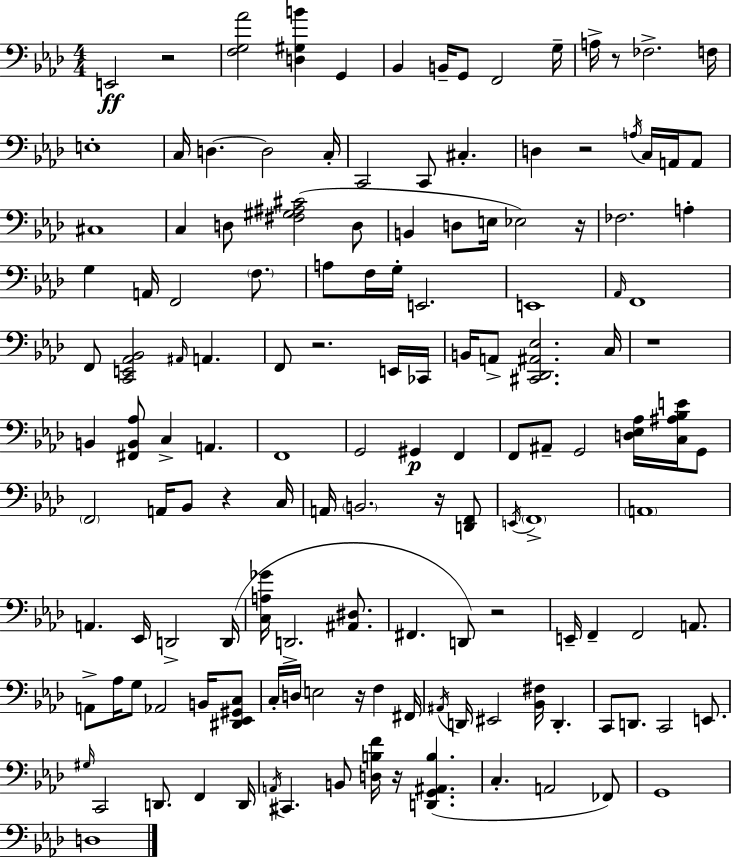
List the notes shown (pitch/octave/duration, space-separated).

E2/h R/h [F3,G3,Ab4]/h [D3,G#3,B4]/q G2/q Bb2/q B2/s G2/e F2/h G3/s A3/s R/e Fb3/h. F3/s E3/w C3/s D3/q. D3/h C3/s C2/h C2/e C#3/q. D3/q R/h {A3/s} C3/s A2/s A2/e C#3/w C3/q D3/e [F#3,G#3,A#3,C#4]/h D3/e B2/q D3/e E3/s Eb3/h R/s Fb3/h. A3/q G3/q A2/s F2/h F3/e. A3/e F3/s G3/s E2/h. E2/w {Ab2/s} F2/w F2/e [C2,E2,Ab2,Bb2]/h {A#2/s} A2/q. F2/e R/h. E2/s Cb2/s B2/s A2/e [C#2,Db2,A#2,Eb3]/h. C3/s R/w B2/q [F#2,B2,Ab3]/e C3/q A2/q. F2/w G2/h G#2/q F2/q F2/e A#2/e G2/h [D3,Eb3,Ab3]/s [C3,A#3,Bb3,E4]/s G2/e F2/h A2/s Bb2/e R/q C3/s A2/s B2/h. R/s [D2,F2]/e {E2/s} F2/w A2/w A2/q. Eb2/s D2/h D2/s [C3,A3,Gb4]/s D2/h. [A#2,D#3]/e. F#2/q. D2/e R/h E2/s F2/q F2/h A2/e. A2/e Ab3/s G3/e Ab2/h B2/s [D#2,Eb2,G#2,C3]/e C3/s D3/s E3/h R/s F3/q F#2/s {A#2/s} D2/s E#2/h [Bb2,F#3]/s D2/q. C2/e D2/e. C2/h E2/e. {G#3/s} C2/h D2/e. F2/q D2/s {A2/s} C#2/q. B2/e [D3,B3,F4]/s R/s [D2,G2,A#2,B3]/q. C3/q. A2/h Fb2/e G2/w D3/w